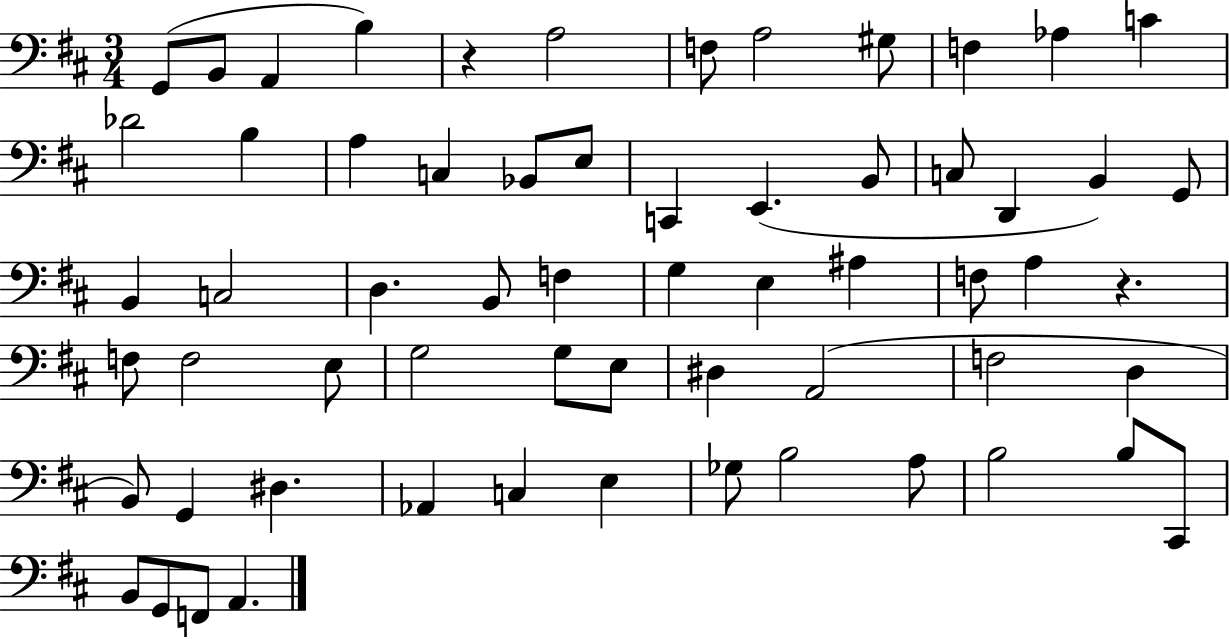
G2/e B2/e A2/q B3/q R/q A3/h F3/e A3/h G#3/e F3/q Ab3/q C4/q Db4/h B3/q A3/q C3/q Bb2/e E3/e C2/q E2/q. B2/e C3/e D2/q B2/q G2/e B2/q C3/h D3/q. B2/e F3/q G3/q E3/q A#3/q F3/e A3/q R/q. F3/e F3/h E3/e G3/h G3/e E3/e D#3/q A2/h F3/h D3/q B2/e G2/q D#3/q. Ab2/q C3/q E3/q Gb3/e B3/h A3/e B3/h B3/e C#2/e B2/e G2/e F2/e A2/q.